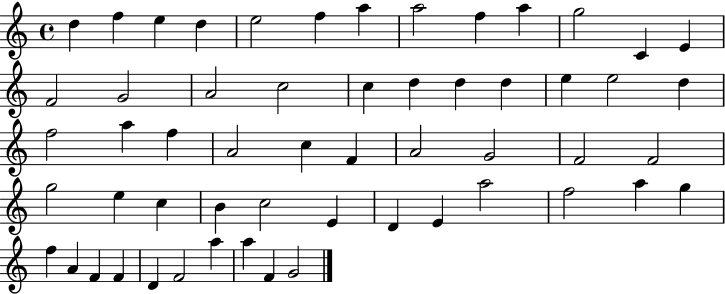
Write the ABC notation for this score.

X:1
T:
M:C
L:1/8
K:C
d2 f2 e2 d2 | e4 f2 a2 | a4 f2 a2 | g4 C2 E2 |
F4 G4 | A4 c4 | c2 d2 d2 d2 | e2 e4 d2 |
f4 a2 f2 | A4 c2 F2 | A4 G4 | F4 F4 |
g4 e2 c2 | B2 c4 E2 | D2 E2 a4 | f4 a2 g2 |
f2 A2 F2 F2 | D2 F4 a2 | a2 F2 G4 |]